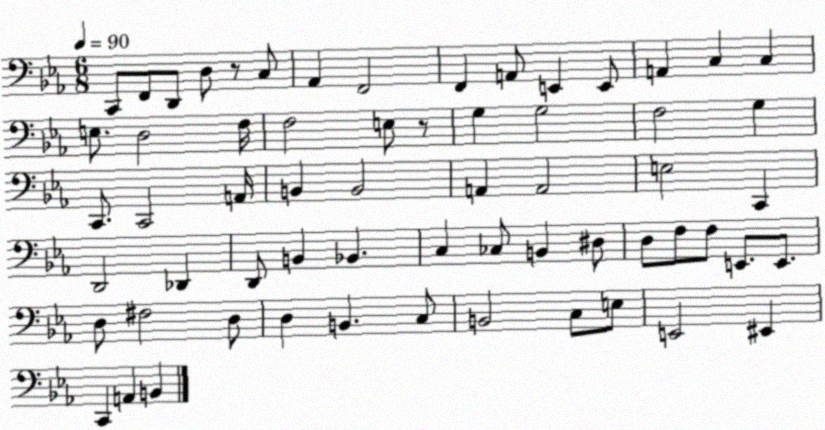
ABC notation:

X:1
T:
M:6/8
L:1/8
Q:1/4=90
K:Eb clef=bass
C,, F,, D,, D, z C, | A,,2 F,,4 | F,,2 =A,, =E,,2 =E,, | =A,,2 C,2 C,2 |
=E,3/2 D,4 F,/2 | F,4 =E, z | G,2 G,4 | F,4 G,2 |
C,,3/2 C,,4 =A,,/2 | =B,,2 =B,,4 | =A,,2 =A,,4 | =E,4 C,,2 |
D,,4 _D,,2 | D,, =B,,2 _B,,3 | C,2 _C, =B,,2 ^D, | D, F, F, =E,,3/2 =E,,3/2 |
D, ^F,4 D, | D,2 =B,,3 C, | =B,,4 C, =E, | =E,,4 ^E,,2 |
C,,2 =A,,2 =B,,2 |]